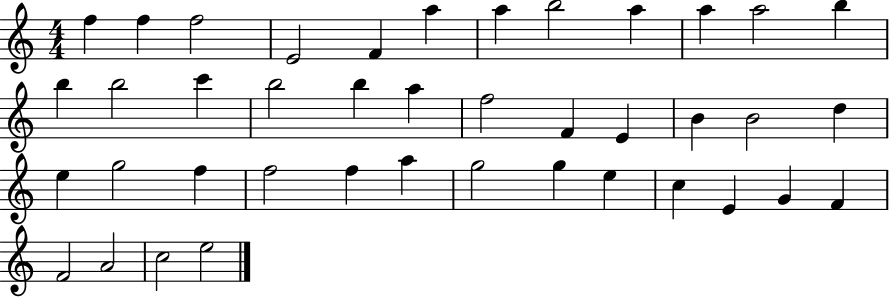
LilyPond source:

{
  \clef treble
  \numericTimeSignature
  \time 4/4
  \key c \major
  f''4 f''4 f''2 | e'2 f'4 a''4 | a''4 b''2 a''4 | a''4 a''2 b''4 | \break b''4 b''2 c'''4 | b''2 b''4 a''4 | f''2 f'4 e'4 | b'4 b'2 d''4 | \break e''4 g''2 f''4 | f''2 f''4 a''4 | g''2 g''4 e''4 | c''4 e'4 g'4 f'4 | \break f'2 a'2 | c''2 e''2 | \bar "|."
}